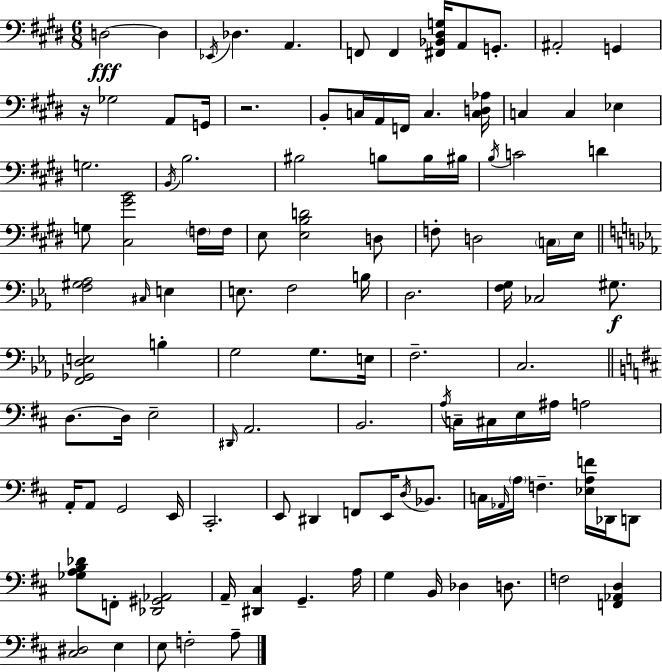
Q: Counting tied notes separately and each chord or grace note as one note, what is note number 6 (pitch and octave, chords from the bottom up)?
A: F2